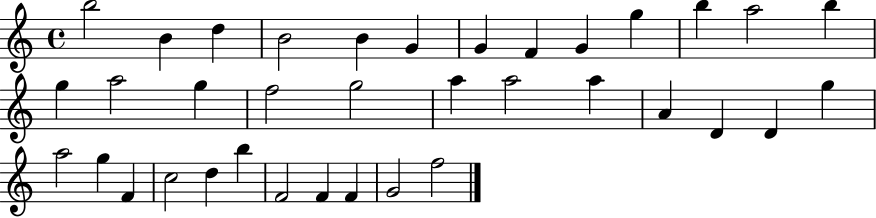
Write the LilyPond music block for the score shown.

{
  \clef treble
  \time 4/4
  \defaultTimeSignature
  \key c \major
  b''2 b'4 d''4 | b'2 b'4 g'4 | g'4 f'4 g'4 g''4 | b''4 a''2 b''4 | \break g''4 a''2 g''4 | f''2 g''2 | a''4 a''2 a''4 | a'4 d'4 d'4 g''4 | \break a''2 g''4 f'4 | c''2 d''4 b''4 | f'2 f'4 f'4 | g'2 f''2 | \break \bar "|."
}